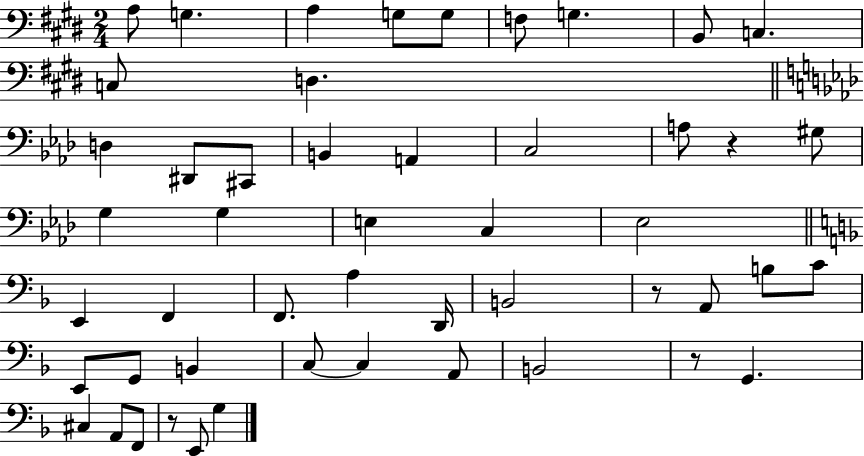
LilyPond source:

{
  \clef bass
  \numericTimeSignature
  \time 2/4
  \key e \major
  a8 g4. | a4 g8 g8 | f8 g4. | b,8 c4. | \break c8 d4. | \bar "||" \break \key aes \major d4 dis,8 cis,8 | b,4 a,4 | c2 | a8 r4 gis8 | \break g4 g4 | e4 c4 | ees2 | \bar "||" \break \key f \major e,4 f,4 | f,8. a4 d,16 | b,2 | r8 a,8 b8 c'8 | \break e,8 g,8 b,4 | c8~ c4 a,8 | b,2 | r8 g,4. | \break cis4 a,8 f,8 | r8 e,8 g4 | \bar "|."
}